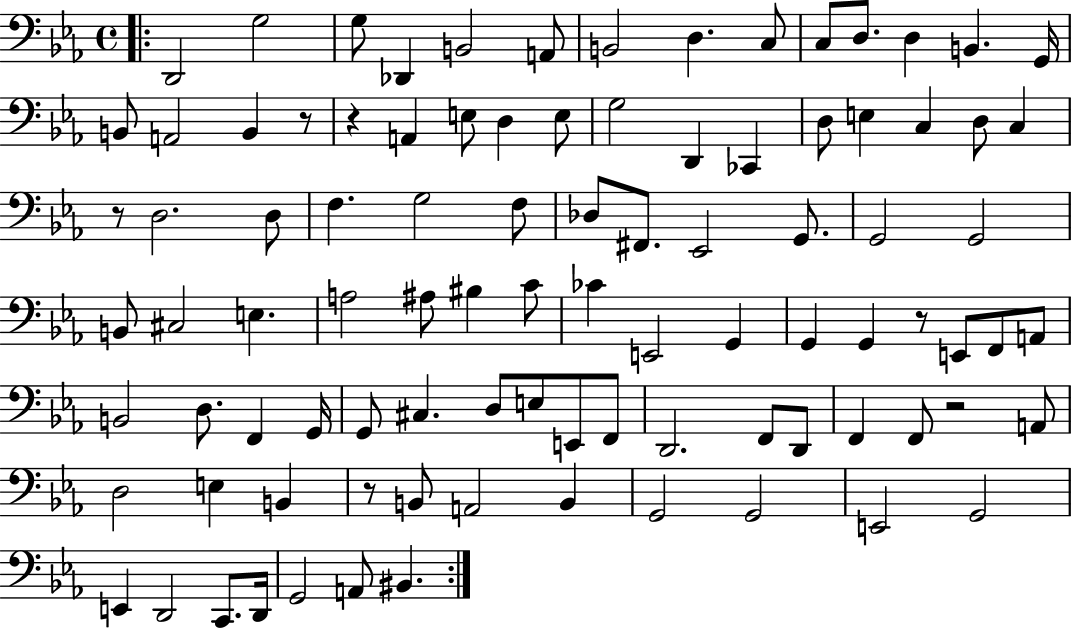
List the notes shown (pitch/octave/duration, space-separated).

D2/h G3/h G3/e Db2/q B2/h A2/e B2/h D3/q. C3/e C3/e D3/e. D3/q B2/q. G2/s B2/e A2/h B2/q R/e R/q A2/q E3/e D3/q E3/e G3/h D2/q Cb2/q D3/e E3/q C3/q D3/e C3/q R/e D3/h. D3/e F3/q. G3/h F3/e Db3/e F#2/e. Eb2/h G2/e. G2/h G2/h B2/e C#3/h E3/q. A3/h A#3/e B#3/q C4/e Cb4/q E2/h G2/q G2/q G2/q R/e E2/e F2/e A2/e B2/h D3/e. F2/q G2/s G2/e C#3/q. D3/e E3/e E2/e F2/e D2/h. F2/e D2/e F2/q F2/e R/h A2/e D3/h E3/q B2/q R/e B2/e A2/h B2/q G2/h G2/h E2/h G2/h E2/q D2/h C2/e. D2/s G2/h A2/e B#2/q.